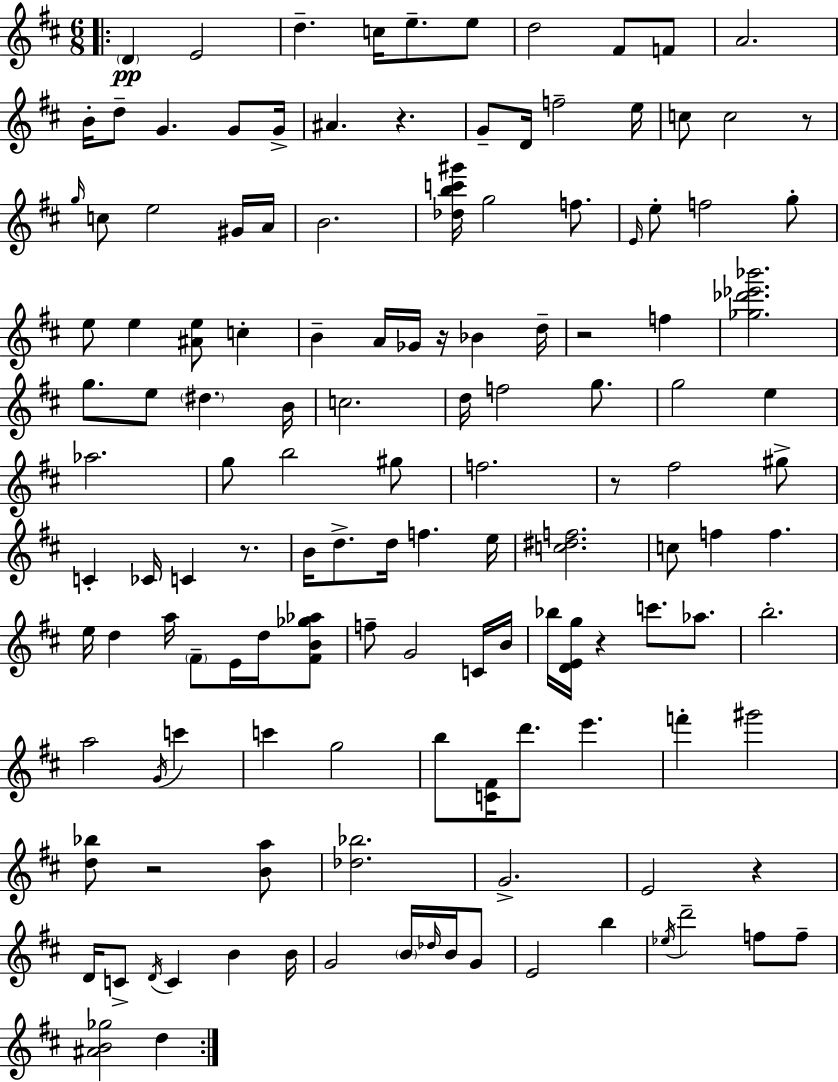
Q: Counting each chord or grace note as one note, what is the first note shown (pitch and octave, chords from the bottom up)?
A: D4